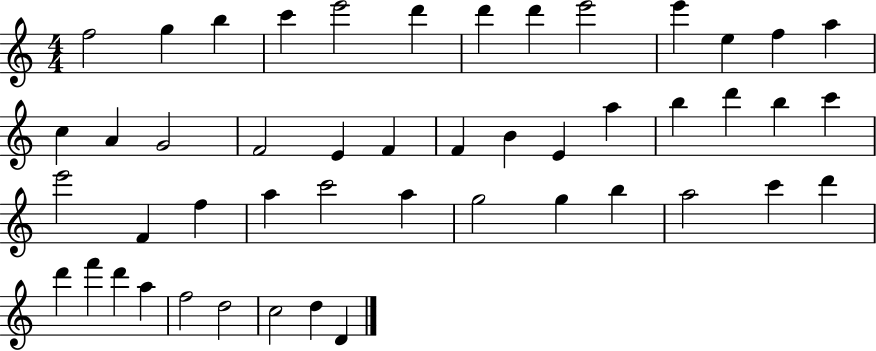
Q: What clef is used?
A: treble